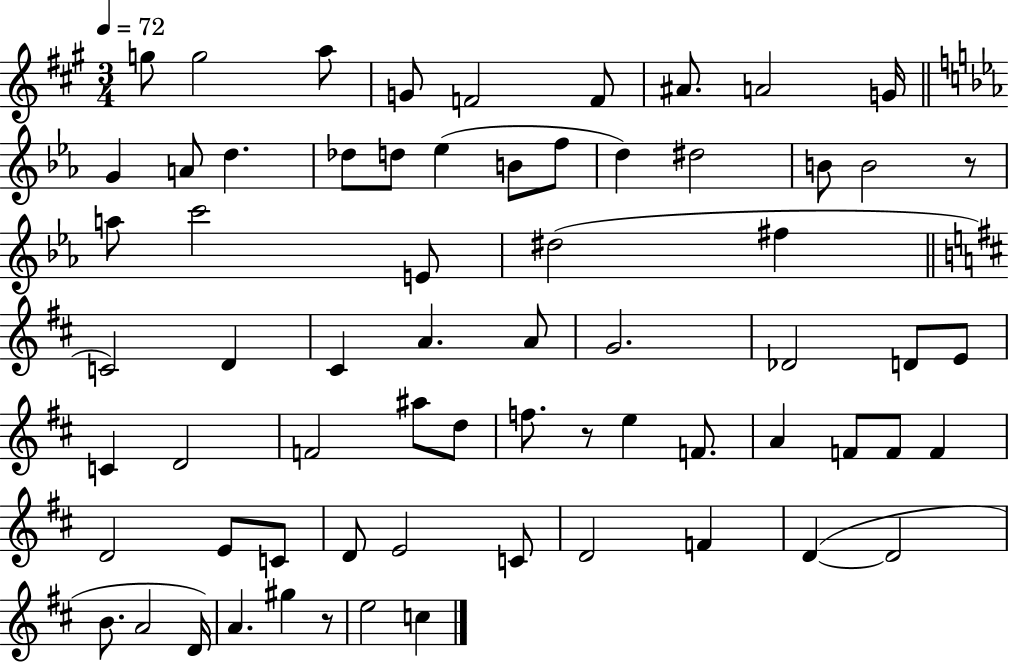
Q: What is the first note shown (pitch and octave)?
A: G5